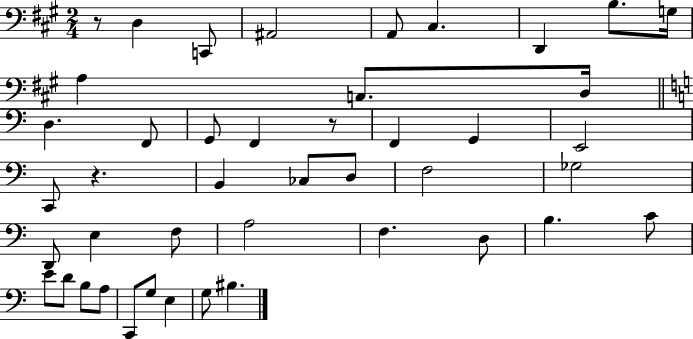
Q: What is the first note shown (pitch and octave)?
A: D3